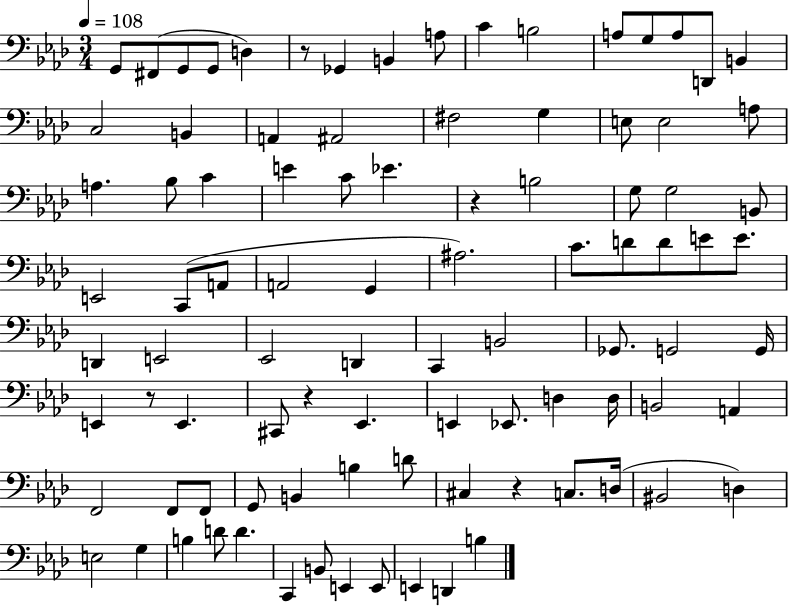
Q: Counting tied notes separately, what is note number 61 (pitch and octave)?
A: D3